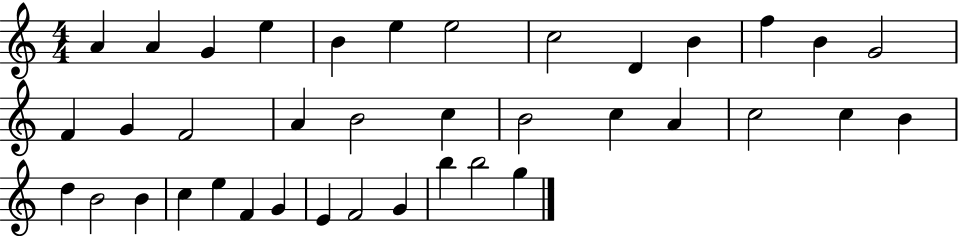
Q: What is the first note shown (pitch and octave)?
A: A4